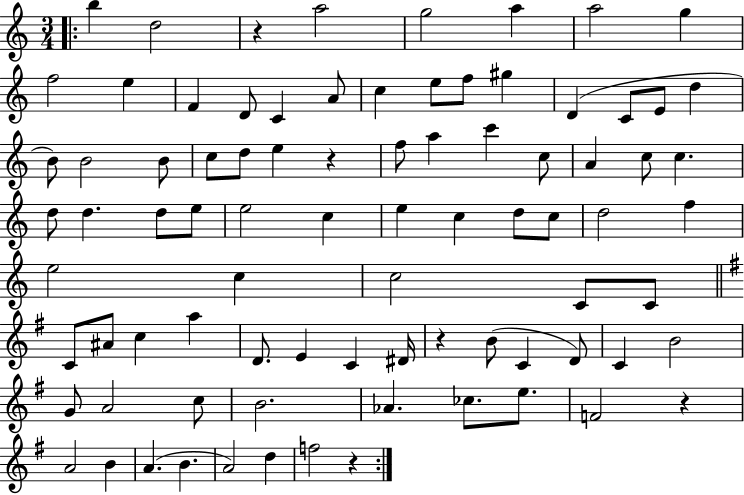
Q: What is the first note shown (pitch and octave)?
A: B5